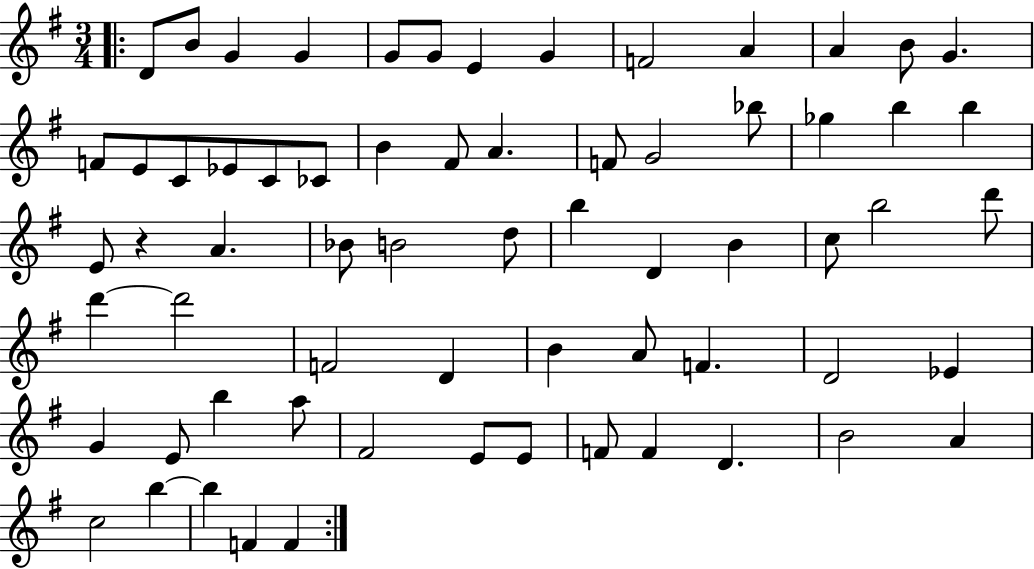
{
  \clef treble
  \numericTimeSignature
  \time 3/4
  \key g \major
  \repeat volta 2 { \bar ".|:" d'8 b'8 g'4 g'4 | g'8 g'8 e'4 g'4 | f'2 a'4 | a'4 b'8 g'4. | \break f'8 e'8 c'8 ees'8 c'8 ces'8 | b'4 fis'8 a'4. | f'8 g'2 bes''8 | ges''4 b''4 b''4 | \break e'8 r4 a'4. | bes'8 b'2 d''8 | b''4 d'4 b'4 | c''8 b''2 d'''8 | \break d'''4~ d'''2 | f'2 d'4 | b'4 a'8 f'4. | d'2 ees'4 | \break g'4 e'8 b''4 a''8 | fis'2 e'8 e'8 | f'8 f'4 d'4. | b'2 a'4 | \break c''2 b''4~ | b''4 f'4 f'4 | }
}